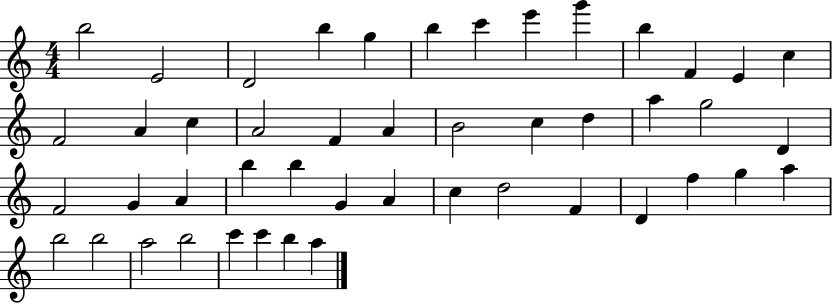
X:1
T:
M:4/4
L:1/8
K:C
b4 E4 | D4 b2 g2 | b2 c'2 e'2 g'2 | b2 F2 E2 c2 |
F4 A2 c2 | A4 F2 A2 | B4 c2 d2 | a2 g4 D2 |
F4 G2 A2 | b2 b2 G2 A2 | c2 d4 F2 | D2 f2 g2 a2 |
b4 b4 | a4 b4 | c'2 c'2 b2 a2 |]